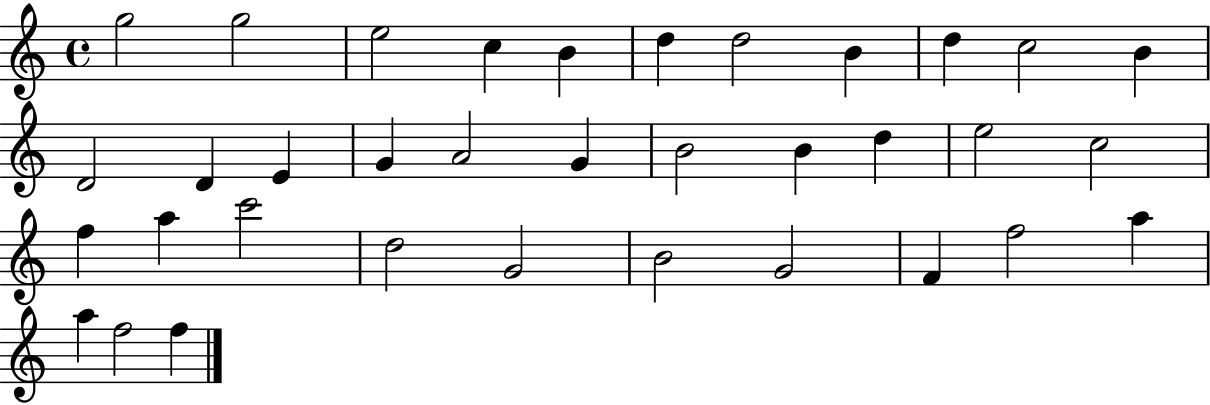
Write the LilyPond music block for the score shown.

{
  \clef treble
  \time 4/4
  \defaultTimeSignature
  \key c \major
  g''2 g''2 | e''2 c''4 b'4 | d''4 d''2 b'4 | d''4 c''2 b'4 | \break d'2 d'4 e'4 | g'4 a'2 g'4 | b'2 b'4 d''4 | e''2 c''2 | \break f''4 a''4 c'''2 | d''2 g'2 | b'2 g'2 | f'4 f''2 a''4 | \break a''4 f''2 f''4 | \bar "|."
}